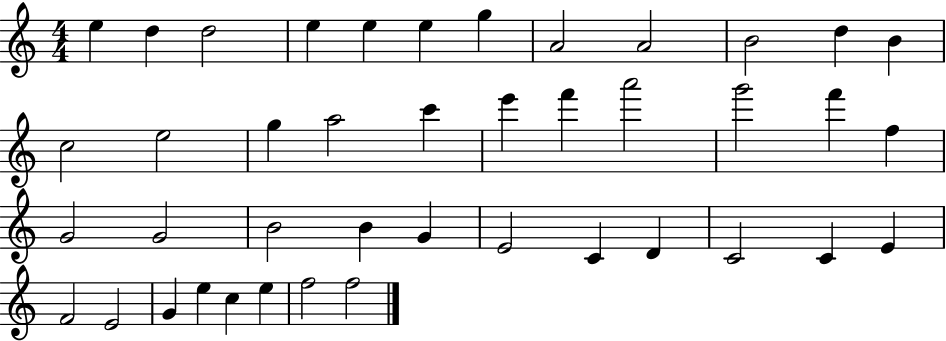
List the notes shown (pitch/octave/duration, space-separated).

E5/q D5/q D5/h E5/q E5/q E5/q G5/q A4/h A4/h B4/h D5/q B4/q C5/h E5/h G5/q A5/h C6/q E6/q F6/q A6/h G6/h F6/q F5/q G4/h G4/h B4/h B4/q G4/q E4/h C4/q D4/q C4/h C4/q E4/q F4/h E4/h G4/q E5/q C5/q E5/q F5/h F5/h